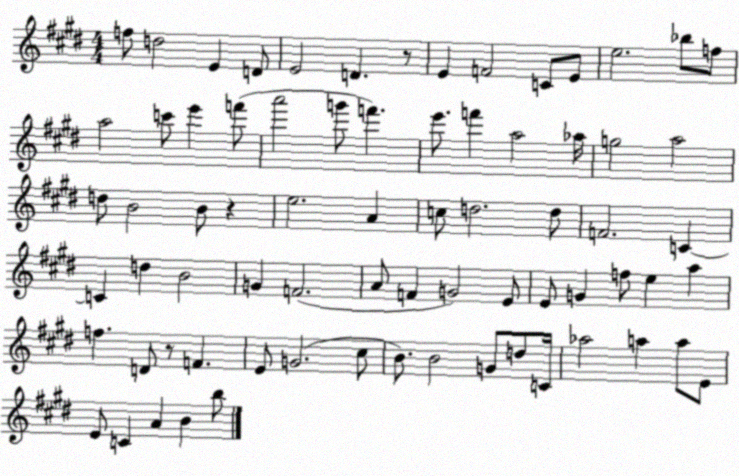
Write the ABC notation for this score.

X:1
T:
M:4/4
L:1/8
K:E
=f =d4 E2 =D | E4 =D3 z | E2 =F4 =C E | e6 _b =f |
a4 =c' e'2 (=f' | a'4 =g' =f'3) | e'3/2 =f'2 a4 _a/2 | =g4 a4 |
=d B4 B z2 | e6 A2 | =c =d6 =d | =F6 =C2- |
=C2 =d2 B4 | =G2 (=F6 | A =F2 =G4) E | E =G2 =f e2 a2 |
=f3 =D z =F3 | E (=G6 c | B3/2) B4 =G =d =C/2 | _a4 =a2 =a E |
E =C2 A2 B2 b |]